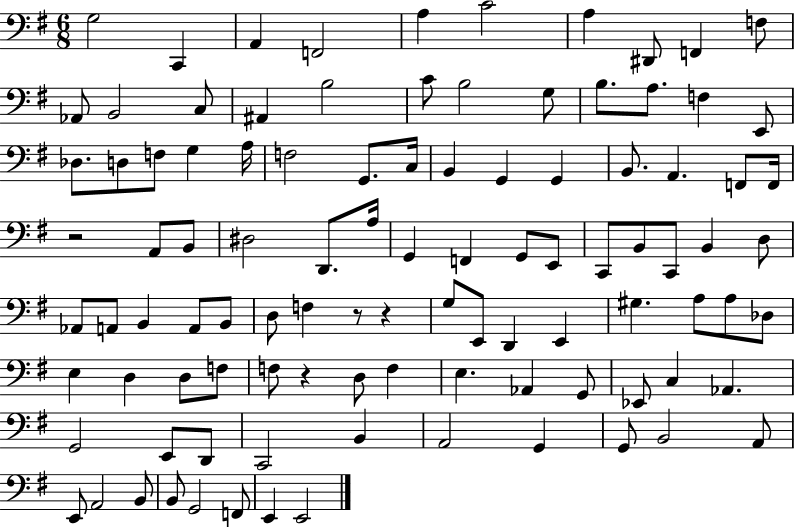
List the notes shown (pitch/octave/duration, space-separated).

G3/h C2/q A2/q F2/h A3/q C4/h A3/q D#2/e F2/q F3/e Ab2/e B2/h C3/e A#2/q B3/h C4/e B3/h G3/e B3/e. A3/e. F3/q E2/e Db3/e. D3/e F3/e G3/q A3/s F3/h G2/e. C3/s B2/q G2/q G2/q B2/e. A2/q. F2/e F2/s R/h A2/e B2/e D#3/h D2/e. A3/s G2/q F2/q G2/e E2/e C2/e B2/e C2/e B2/q D3/e Ab2/e A2/e B2/q A2/e B2/e D3/e F3/q R/e R/q G3/e E2/e D2/q E2/q G#3/q. A3/e A3/e Db3/e E3/q D3/q D3/e F3/e F3/e R/q D3/e F3/q E3/q. Ab2/q G2/e Eb2/e C3/q Ab2/q. G2/h E2/e D2/e C2/h B2/q A2/h G2/q G2/e B2/h A2/e E2/e A2/h B2/e B2/e G2/h F2/e E2/q E2/h